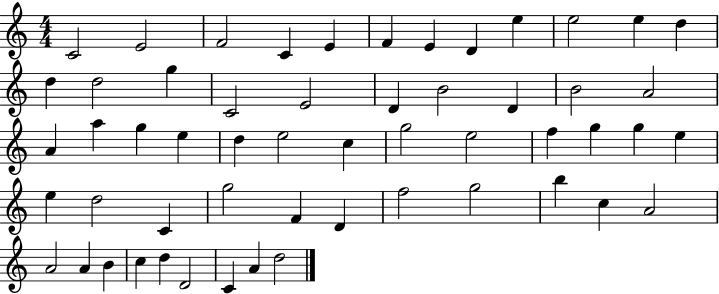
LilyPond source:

{
  \clef treble
  \numericTimeSignature
  \time 4/4
  \key c \major
  c'2 e'2 | f'2 c'4 e'4 | f'4 e'4 d'4 e''4 | e''2 e''4 d''4 | \break d''4 d''2 g''4 | c'2 e'2 | d'4 b'2 d'4 | b'2 a'2 | \break a'4 a''4 g''4 e''4 | d''4 e''2 c''4 | g''2 e''2 | f''4 g''4 g''4 e''4 | \break e''4 d''2 c'4 | g''2 f'4 d'4 | f''2 g''2 | b''4 c''4 a'2 | \break a'2 a'4 b'4 | c''4 d''4 d'2 | c'4 a'4 d''2 | \bar "|."
}